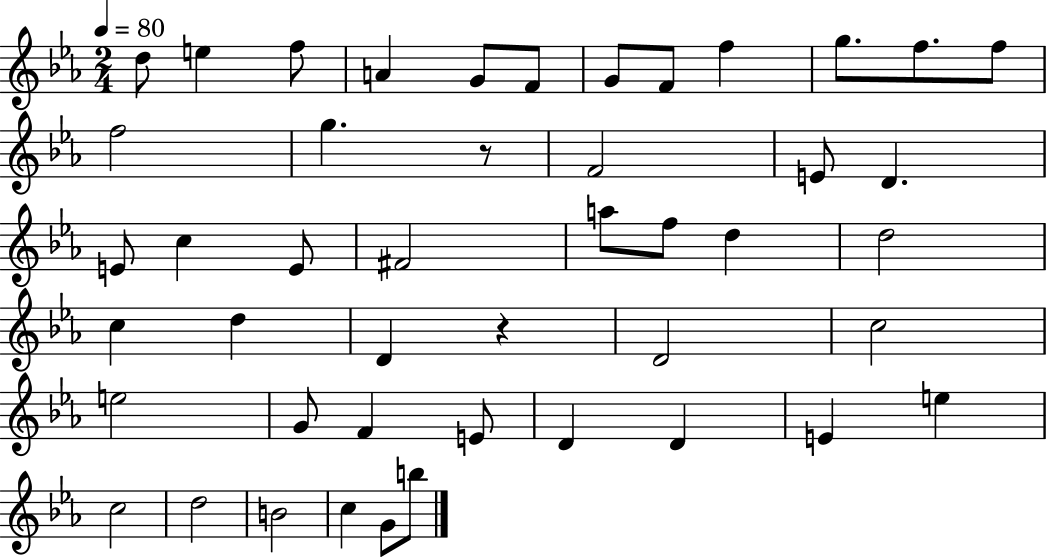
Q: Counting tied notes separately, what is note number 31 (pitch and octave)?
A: E5